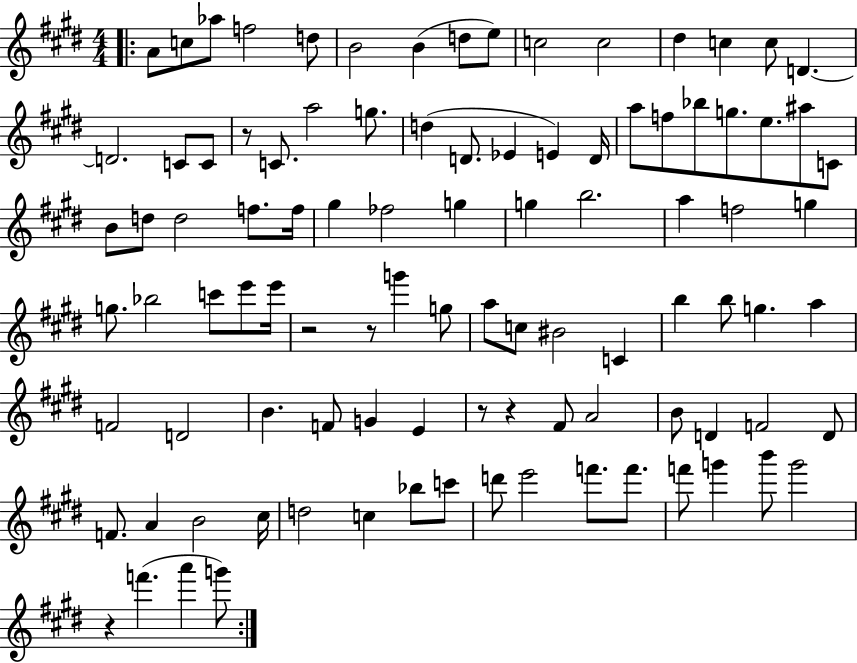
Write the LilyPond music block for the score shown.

{
  \clef treble
  \numericTimeSignature
  \time 4/4
  \key e \major
  \repeat volta 2 { \bar ".|:" a'8 c''8 aes''8 f''2 d''8 | b'2 b'4( d''8 e''8) | c''2 c''2 | dis''4 c''4 c''8 d'4.~ | \break d'2. c'8 c'8 | r8 c'8. a''2 g''8. | d''4( d'8. ees'4 e'4) d'16 | a''8 f''8 bes''8 g''8. e''8. ais''8 c'8 | \break b'8 d''8 d''2 f''8. f''16 | gis''4 fes''2 g''4 | g''4 b''2. | a''4 f''2 g''4 | \break g''8. bes''2 c'''8 e'''8 e'''16 | r2 r8 g'''4 g''8 | a''8 c''8 bis'2 c'4 | b''4 b''8 g''4. a''4 | \break f'2 d'2 | b'4. f'8 g'4 e'4 | r8 r4 fis'8 a'2 | b'8 d'4 f'2 d'8 | \break f'8. a'4 b'2 cis''16 | d''2 c''4 bes''8 c'''8 | d'''8 e'''2 f'''8. f'''8. | f'''8 g'''4 b'''8 g'''2 | \break r4 f'''4.( a'''4 g'''8) | }
}